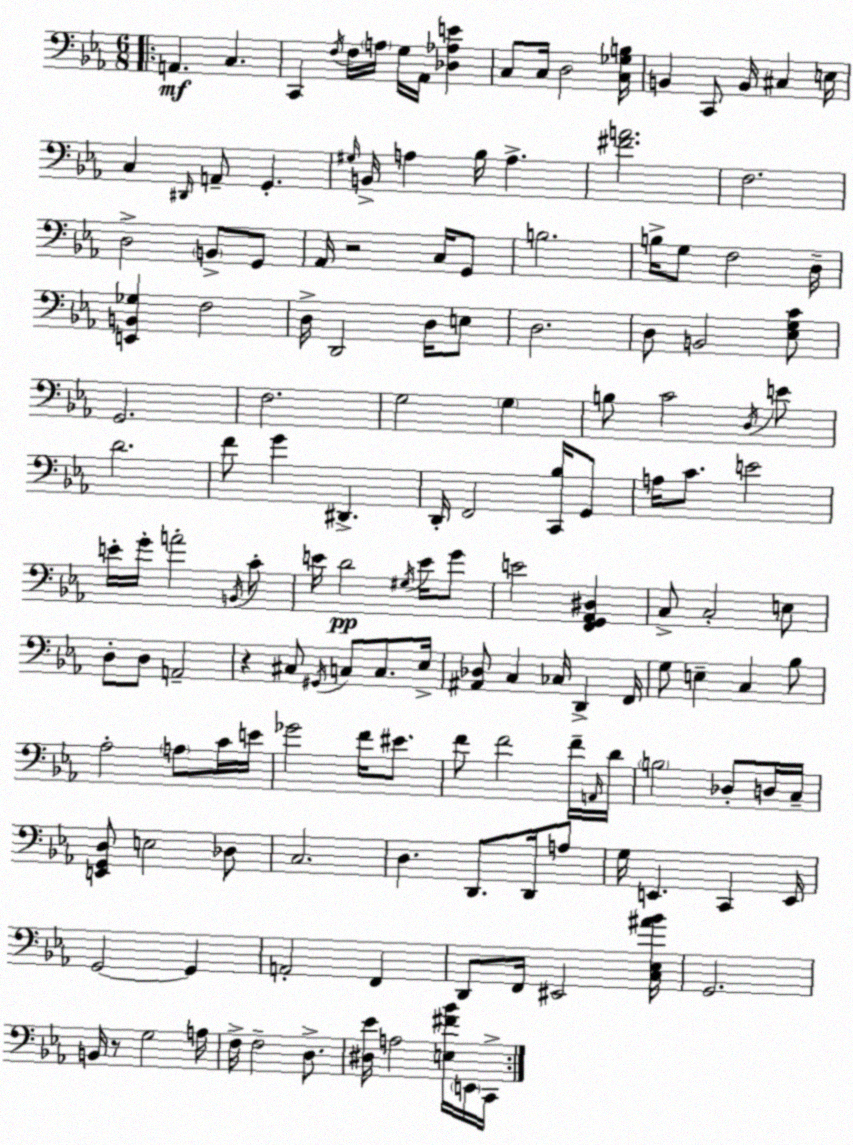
X:1
T:
M:6/8
L:1/8
K:Eb clef=bass
|: !mf!=A,,3 C,3 | C,,2 {/F,/2} F,/2 =A,/2 G,/2 _A,,/2 [_D,_A,=E]2 | C, C,/2 D,4 [C,_G,=B,]/2 | =B,,2 C,, =B,,/2 ^C,2 =E,/2 |
C,2 {^D,,/2} !tenuto!=A,, .G,,3 | {^G,/2} !accent!=B,,/2 =A,2 _B,/2 !accent!=A,3 | [^F=A]6 | F,6 |
!accent!D,4 !accent!=B,, G,, | A,,/2 z4 C,/2 G,, | =B,6 | !accent!=B,/2 G, F,4 !tenuto!D,/2 |
[=E,,=B,,_G,]2 F,4 | !accent!D,/2 D,,4 D,/2 =E, | D,6 | D, =B,,4 [E,G,C] |
G,,6 | F,6 | G,4 G,2 | =B, C4 {/D,/2} =E |
D6 | F G2 !accent!^D,,3 | .D,,/2 F,,4 [C,,B,]/2 G,, | =A,/2 C3/2 =E4 |
.=E/2 .G/2 .=A4 {/=B,,/2} .C | =E/2 !pp!D4 {/^G,/2} =E/2 =G | =E4 [F,,G,,A,,^D,]2 | !accent!C, .C,4 =E, |
.D, D, !tenuto!=A,,4 | z2 ^C, {/^G,,/2} =C, =C,3/2 !accent!E,/2 | [^A,,_D,] C,2 _C,/2 !accent!=D,,2 F,,/2 | G, !tenuto!=E,2 C,2 B, |
.A,4 =A, C/2 =E/2 | _G4 F/2 ^E3/2 | F F4 !tenuto!F/2 {=A,,/2} D/2 | =B,4 ._D, =D,/2 !tenuto!C,/2 |
[=E,,G,,D,] =E,4 _D, | C,6 | D,3 D,,3/2 D,,/2 =A, | G,/2 =E,,3 C,,2 =E,,/2 |
G,,4- G,,2 | .=A,,4 F,,2 | D,, F,,/2 ^E,,4 [C,_E,^AB]/2 | G,,6 |
=B,,/2 z G,4 =A,/2 | !accent!F,/2 !tenuto!F,4 !accent!D,3/2 | [^D,E]/2 =A,4 [=E,^FB]/2 =E,,/2 !accent!C,,/2 :|